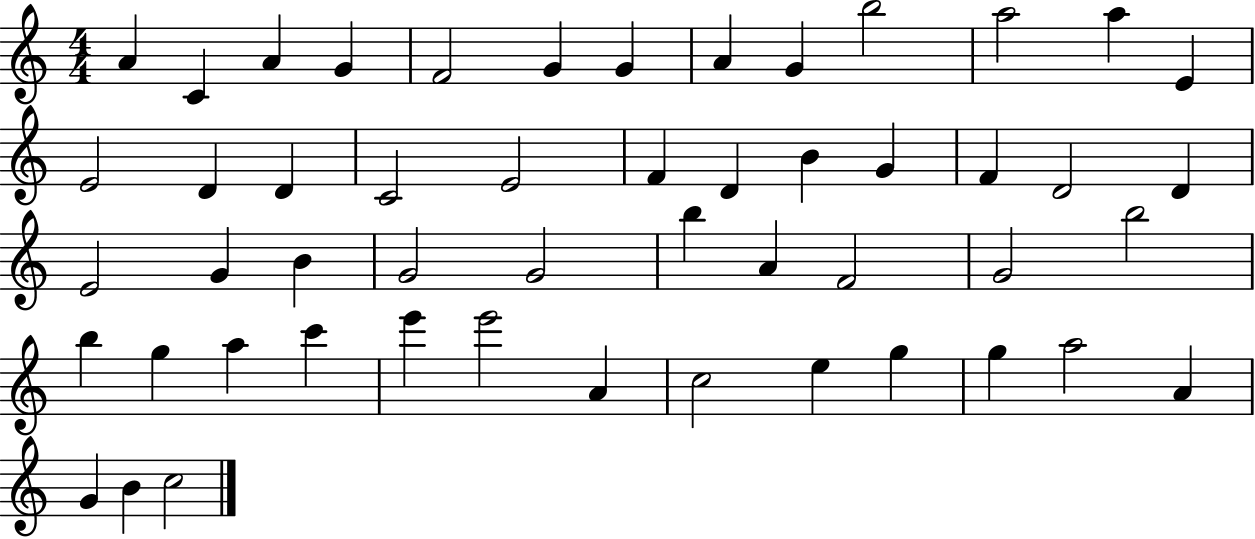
X:1
T:
M:4/4
L:1/8
K:C
A2 C2 A2 G2 | F4 G2 G2 | A2 G2 b4 | a4 a2 E2 |
E4 D2 D2 | C4 E4 | F2 D2 B2 G2 | F2 D4 D2 |
E4 G2 B2 | G4 G4 | b2 A2 F4 | G4 b4 |
b2 g2 a2 c'2 | e'2 e'4 A2 | c4 e2 g2 | g2 a4 A2 |
G2 B2 c4 |]